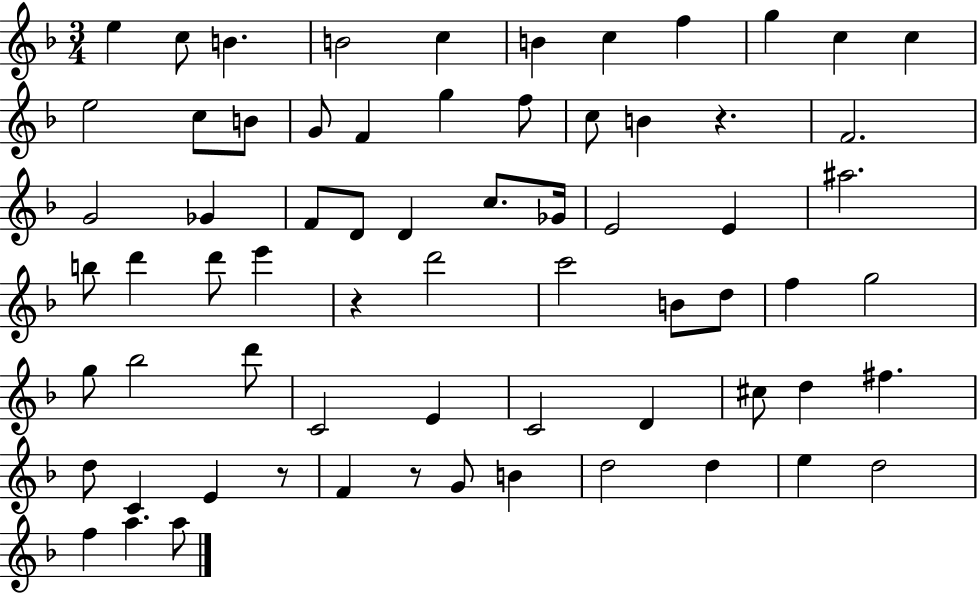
E5/q C5/e B4/q. B4/h C5/q B4/q C5/q F5/q G5/q C5/q C5/q E5/h C5/e B4/e G4/e F4/q G5/q F5/e C5/e B4/q R/q. F4/h. G4/h Gb4/q F4/e D4/e D4/q C5/e. Gb4/s E4/h E4/q A#5/h. B5/e D6/q D6/e E6/q R/q D6/h C6/h B4/e D5/e F5/q G5/h G5/e Bb5/h D6/e C4/h E4/q C4/h D4/q C#5/e D5/q F#5/q. D5/e C4/q E4/q R/e F4/q R/e G4/e B4/q D5/h D5/q E5/q D5/h F5/q A5/q. A5/e